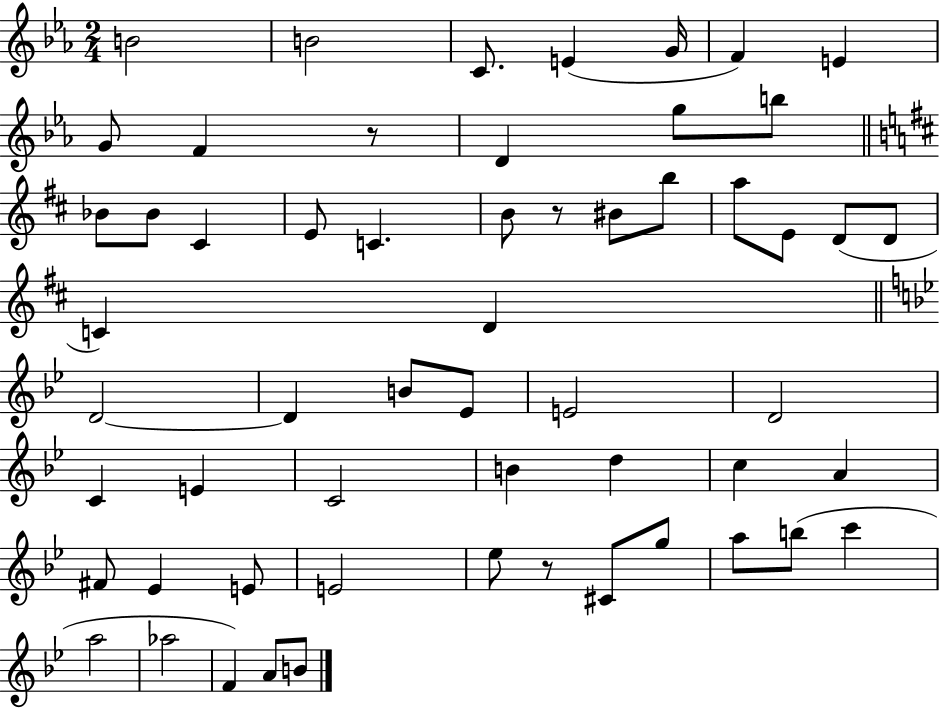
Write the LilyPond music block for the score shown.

{
  \clef treble
  \numericTimeSignature
  \time 2/4
  \key ees \major
  b'2 | b'2 | c'8. e'4( g'16 | f'4) e'4 | \break g'8 f'4 r8 | d'4 g''8 b''8 | \bar "||" \break \key b \minor bes'8 bes'8 cis'4 | e'8 c'4. | b'8 r8 bis'8 b''8 | a''8 e'8 d'8( d'8 | \break c'4) d'4 | \bar "||" \break \key bes \major d'2~ | d'4 b'8 ees'8 | e'2 | d'2 | \break c'4 e'4 | c'2 | b'4 d''4 | c''4 a'4 | \break fis'8 ees'4 e'8 | e'2 | ees''8 r8 cis'8 g''8 | a''8 b''8( c'''4 | \break a''2 | aes''2 | f'4) a'8 b'8 | \bar "|."
}